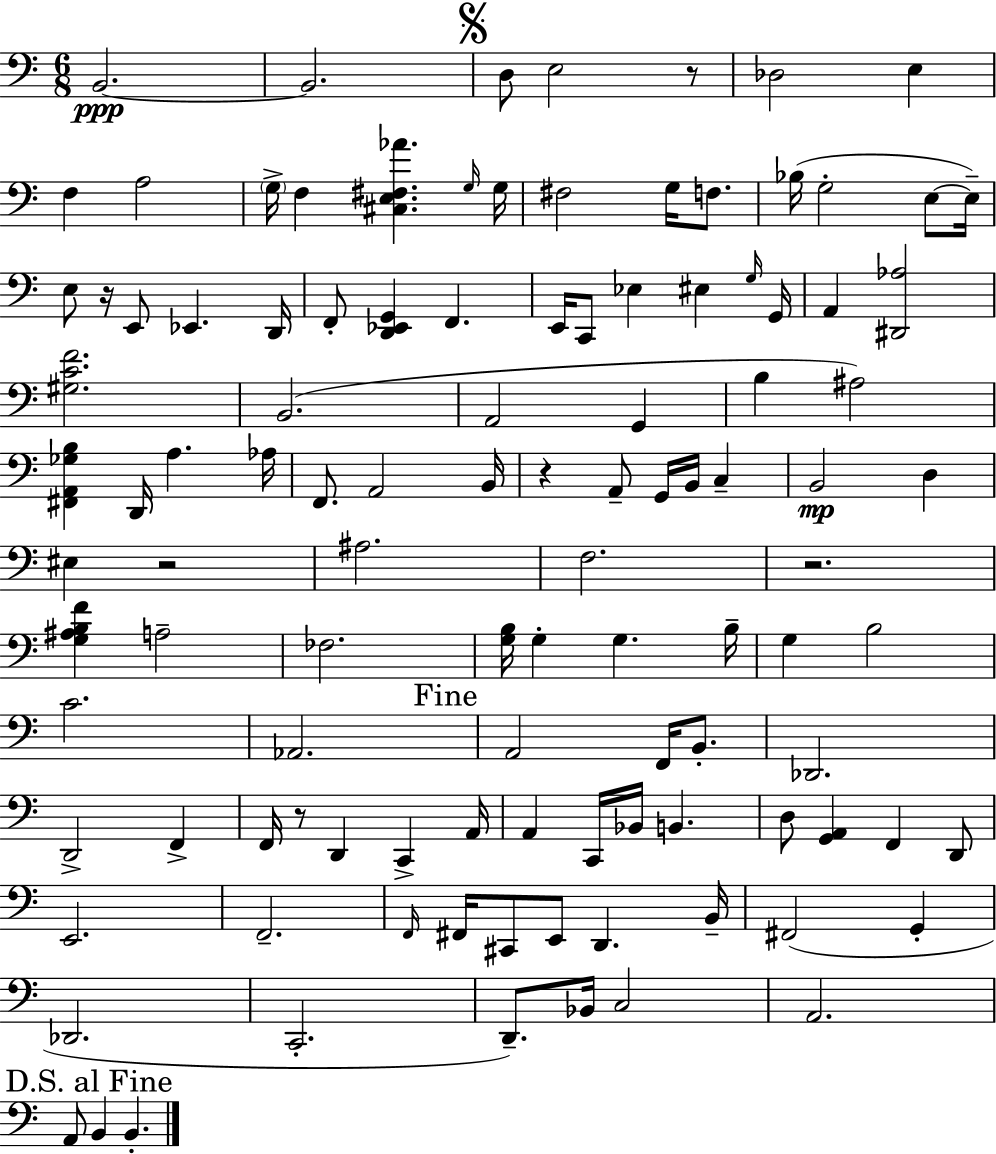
B2/h. B2/h. D3/e E3/h R/e Db3/h E3/q F3/q A3/h G3/s F3/q [C#3,E3,F#3,Ab4]/q. {G3/s} G3/s F#3/h G3/s F3/e. Bb3/s G3/h E3/e E3/s E3/e R/s E2/e Eb2/q. D2/s F2/e [D2,Eb2,G2]/q F2/q. E2/s C2/e Eb3/q E#3/q {G3/s} G2/s A2/q [D#2,Ab3]/h [G#3,C4,F4]/h. B2/h. A2/h G2/q B3/q A#3/h [F#2,A2,Gb3,B3]/q D2/s A3/q. Ab3/s F2/e. A2/h B2/s R/q A2/e G2/s B2/s C3/q B2/h D3/q E#3/q R/h A#3/h. F3/h. R/h. [G3,A#3,B3,F4]/q A3/h Fb3/h. [G3,B3]/s G3/q G3/q. B3/s G3/q B3/h C4/h. Ab2/h. A2/h F2/s B2/e. Db2/h. D2/h F2/q F2/s R/e D2/q C2/q A2/s A2/q C2/s Bb2/s B2/q. D3/e [G2,A2]/q F2/q D2/e E2/h. F2/h. {F2/s} F#2/s C#2/e E2/e D2/q. B2/s F#2/h G2/q Db2/h. C2/h. D2/e. Bb2/s C3/h A2/h. A2/e B2/q B2/q.